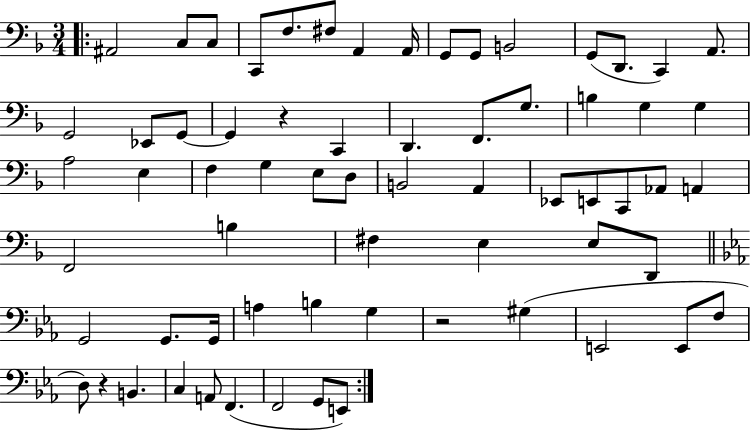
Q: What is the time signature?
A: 3/4